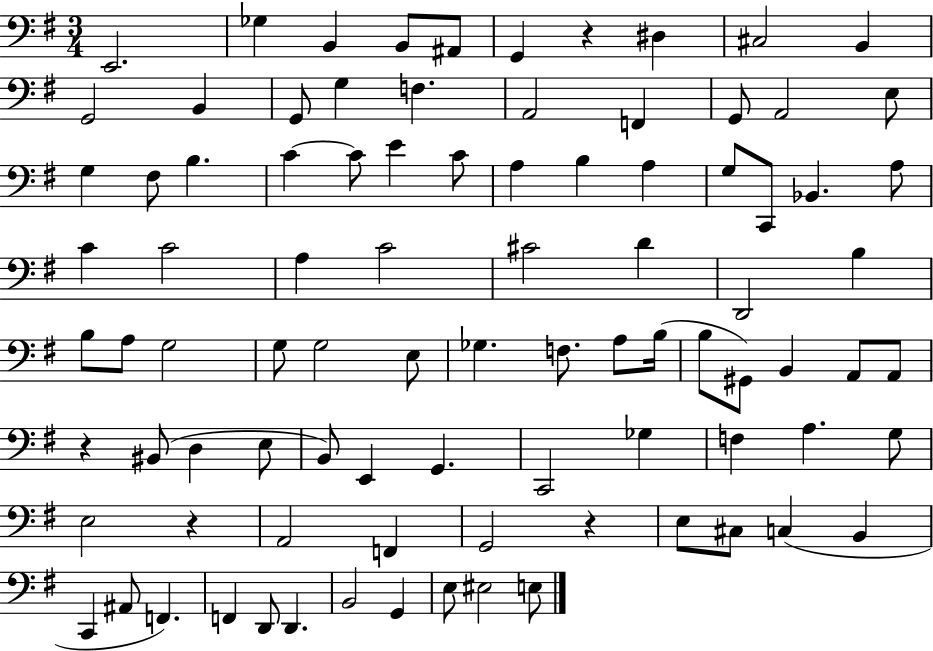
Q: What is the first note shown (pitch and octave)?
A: E2